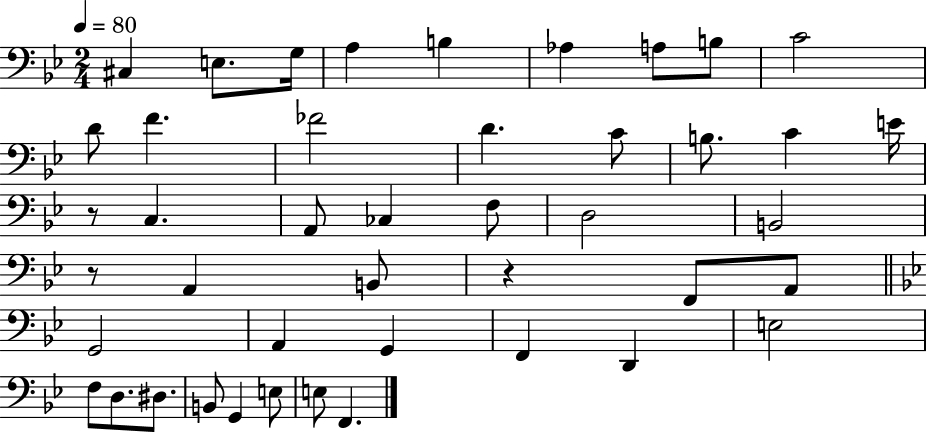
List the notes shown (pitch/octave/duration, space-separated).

C#3/q E3/e. G3/s A3/q B3/q Ab3/q A3/e B3/e C4/h D4/e F4/q. Fb4/h D4/q. C4/e B3/e. C4/q E4/s R/e C3/q. A2/e Cb3/q F3/e D3/h B2/h R/e A2/q B2/e R/q F2/e A2/e G2/h A2/q G2/q F2/q D2/q E3/h F3/e D3/e. D#3/e. B2/e G2/q E3/e E3/e F2/q.